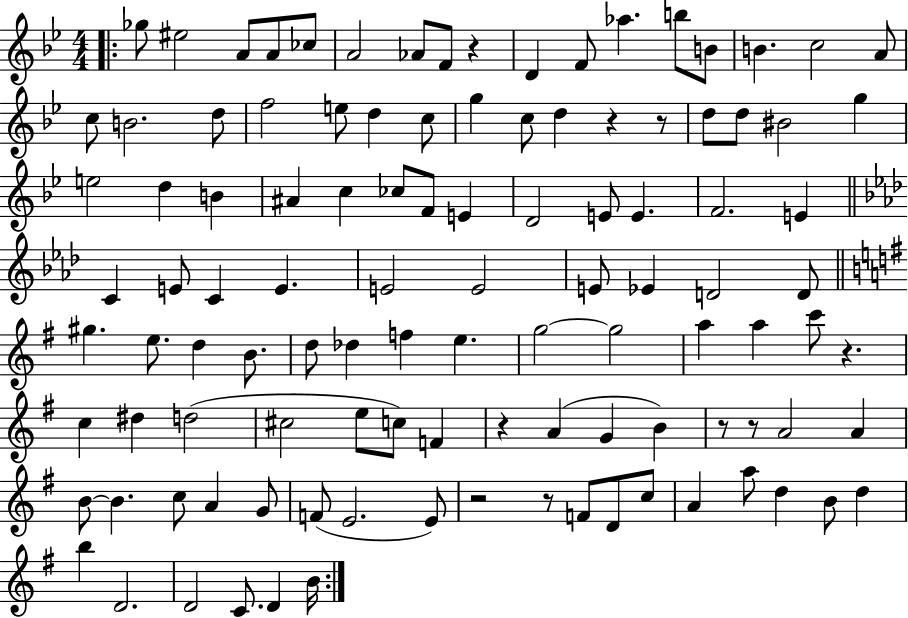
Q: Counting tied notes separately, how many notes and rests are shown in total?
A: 109